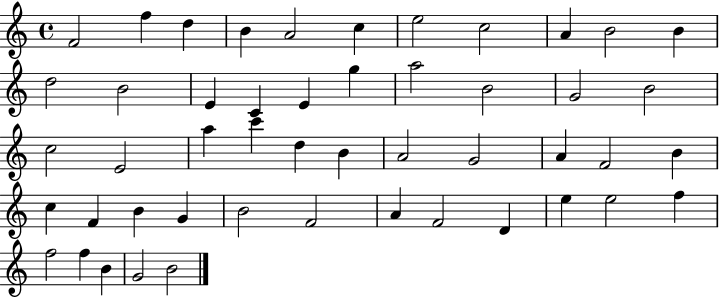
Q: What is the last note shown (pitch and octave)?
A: B4